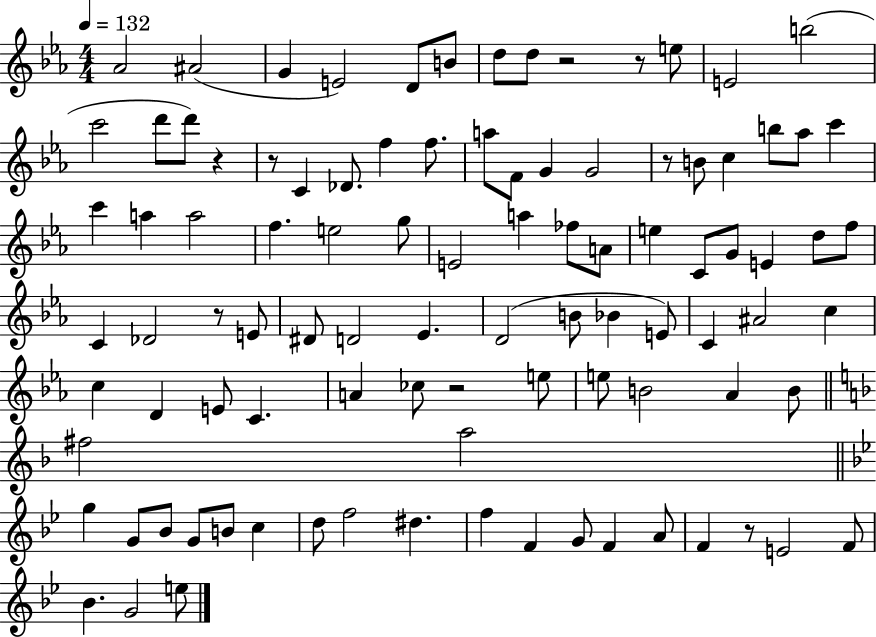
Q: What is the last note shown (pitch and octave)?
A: E5